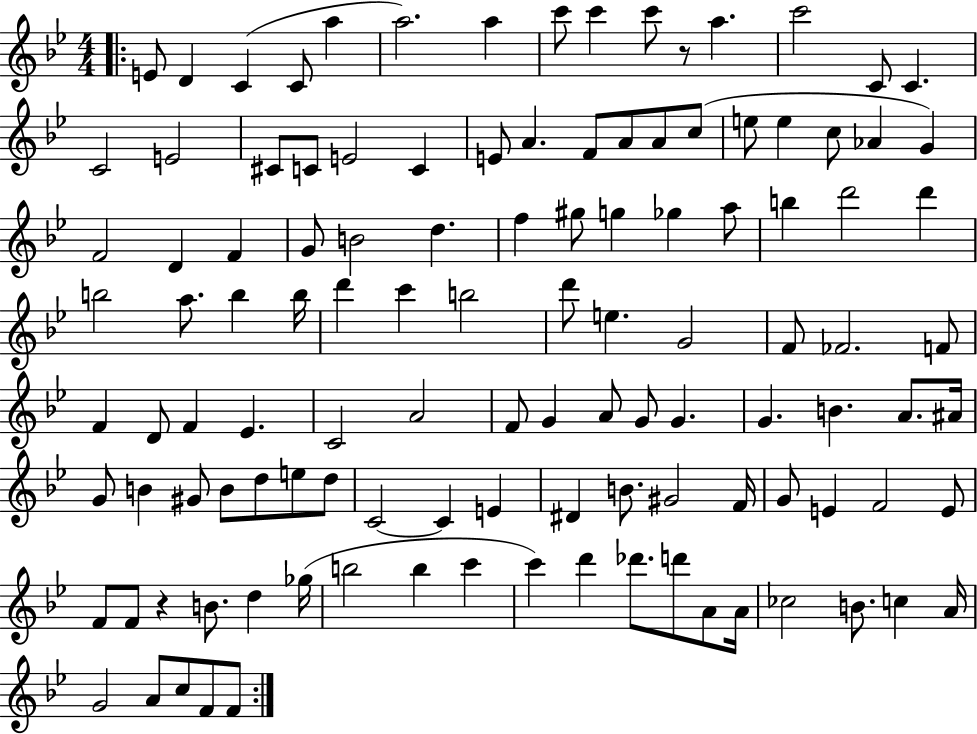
X:1
T:
M:4/4
L:1/8
K:Bb
|: =E D2 (C2 C a2 | a6) a2 | c' c'2 c' z a3 | c'4 C C3 |
C4 =E4 | ^C =C =E4 =C2 | =E A3 F A A (c | =e =e2 c _A2 G2) |
F4 D2 F2 | G =B4 d3 | f2 ^g =g2 _g2 a | =b2 d'4 d'2 |
=b4 a3/2 =b2 =b/2 | d'2 c'2 =b4 | d' =e3 G4 | F _F6 =F |
F2 D F2 E3 | C4 A4 | F G2 A G G3 | G3 =B3 A3/2 ^A/2 |
G =B2 ^G =B d =e d | C4- C2 =E2 | ^D2 =B3/2 ^G4 F/2 | G =E2 F4 =E |
F F z2 =B3/2 d2 (_g/2 | =b4 =b2 c'2 | c'2) d'2 _d'3/2 =d' A A/2 | _c4 =B3/2 =c2 A/2 |
G4 A c F F :|